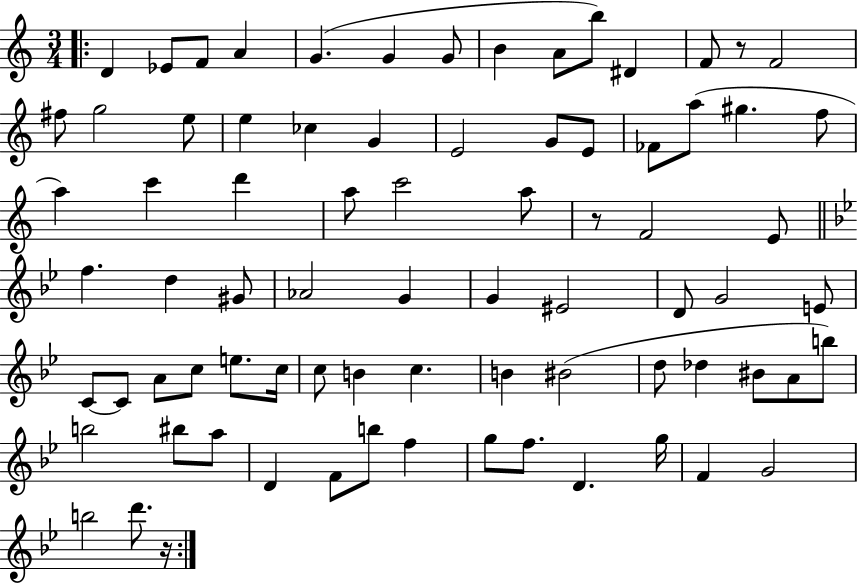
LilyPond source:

{
  \clef treble
  \numericTimeSignature
  \time 3/4
  \key c \major
  \repeat volta 2 { \bar ".|:" d'4 ees'8 f'8 a'4 | g'4.( g'4 g'8 | b'4 a'8 b''8) dis'4 | f'8 r8 f'2 | \break fis''8 g''2 e''8 | e''4 ces''4 g'4 | e'2 g'8 e'8 | fes'8 a''8( gis''4. f''8 | \break a''4) c'''4 d'''4 | a''8 c'''2 a''8 | r8 f'2 e'8 | \bar "||" \break \key bes \major f''4. d''4 gis'8 | aes'2 g'4 | g'4 eis'2 | d'8 g'2 e'8 | \break c'8~ c'8 a'8 c''8 e''8. c''16 | c''8 b'4 c''4. | b'4 bis'2( | d''8 des''4 bis'8 a'8 b''8) | \break b''2 bis''8 a''8 | d'4 f'8 b''8 f''4 | g''8 f''8. d'4. g''16 | f'4 g'2 | \break b''2 d'''8. r16 | }
}